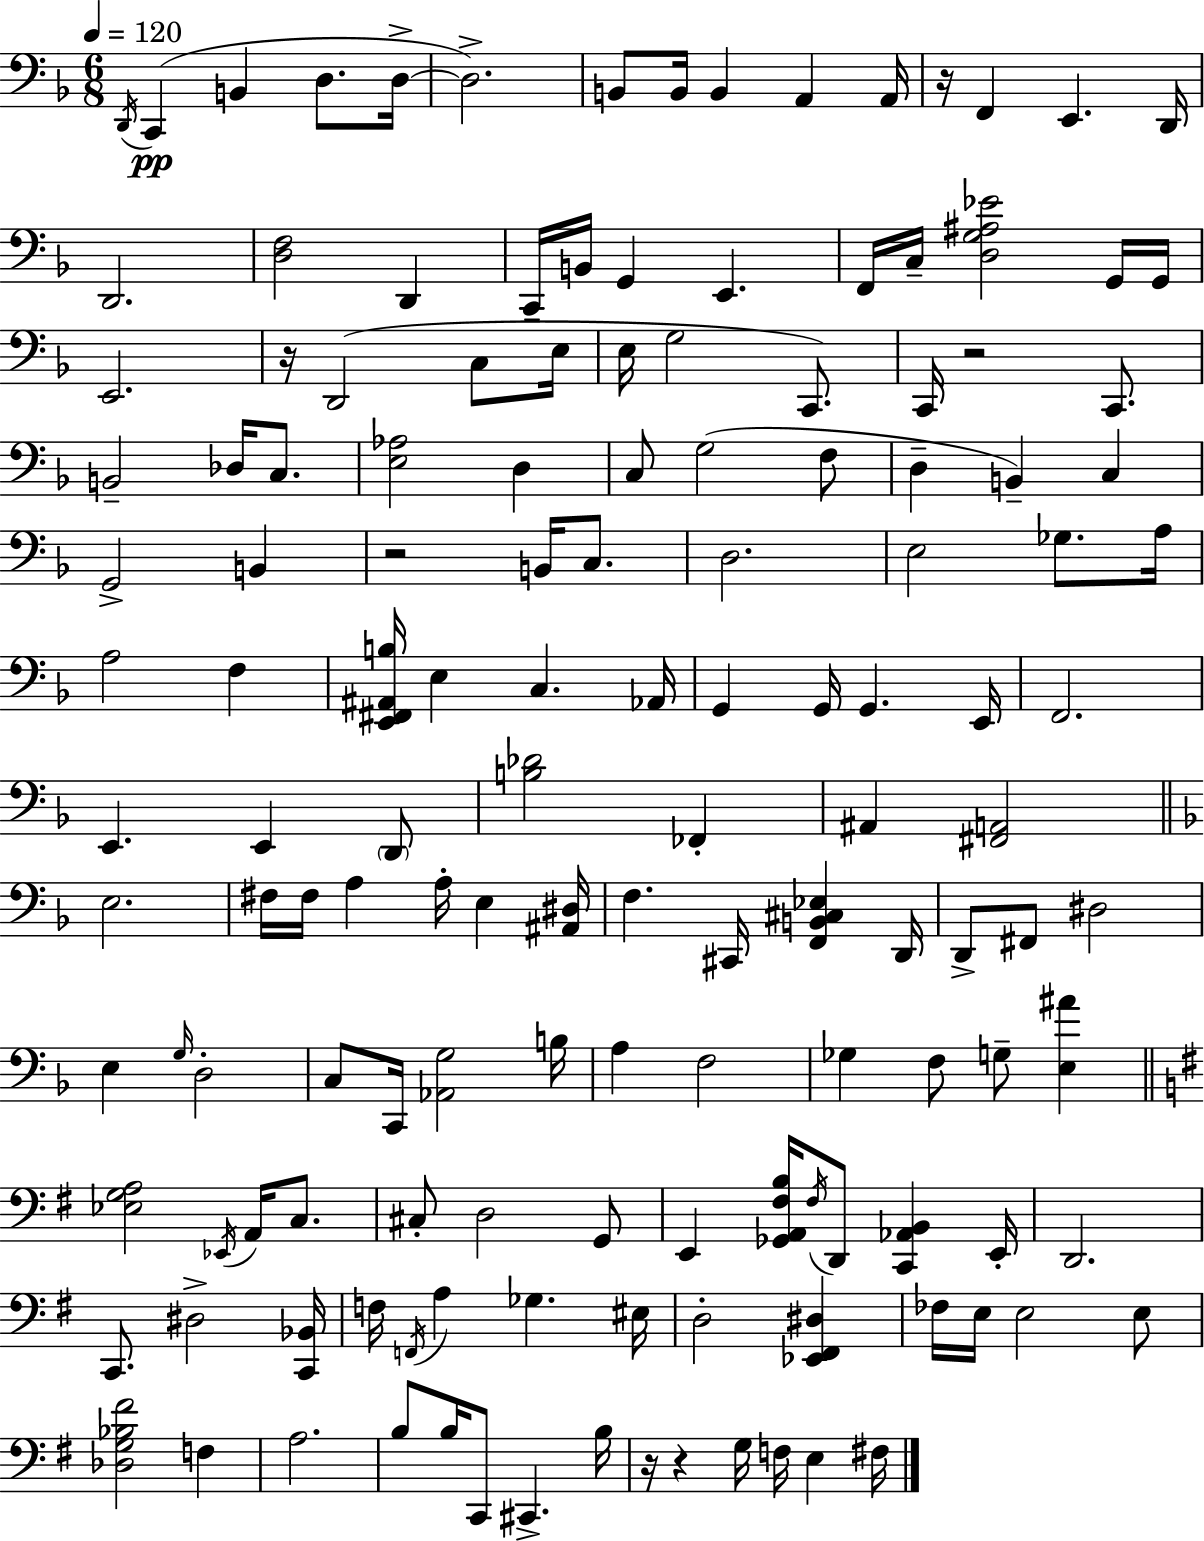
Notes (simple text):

{D2/s} C2/q B2/q D3/e. D3/s D3/h. B2/e B2/s B2/q A2/q A2/s R/s F2/q E2/q. D2/s D2/h. [D3,F3]/h D2/q C2/s B2/s G2/q E2/q. F2/s C3/s [D3,G3,A#3,Eb4]/h G2/s G2/s E2/h. R/s D2/h C3/e E3/s E3/s G3/h C2/e. C2/s R/h C2/e. B2/h Db3/s C3/e. [E3,Ab3]/h D3/q C3/e G3/h F3/e D3/q B2/q C3/q G2/h B2/q R/h B2/s C3/e. D3/h. E3/h Gb3/e. A3/s A3/h F3/q [E2,F#2,A#2,B3]/s E3/q C3/q. Ab2/s G2/q G2/s G2/q. E2/s F2/h. E2/q. E2/q D2/e [B3,Db4]/h Fb2/q A#2/q [F#2,A2]/h E3/h. F#3/s F#3/s A3/q A3/s E3/q [A#2,D#3]/s F3/q. C#2/s [F2,B2,C#3,Eb3]/q D2/s D2/e F#2/e D#3/h E3/q {G3/s} D3/h C3/e C2/s [Ab2,G3]/h B3/s A3/q F3/h Gb3/q F3/e G3/e [E3,A#4]/q [Eb3,G3,A3]/h {Eb2/s} A2/s C3/e. C#3/e D3/h G2/e E2/q [Gb2,A2,F#3,B3]/s {F#3/s} D2/e [C2,Ab2,B2]/q E2/s D2/h. C2/e. D#3/h [C2,Bb2]/s F3/s {F2/s} A3/q Gb3/q. E#3/s D3/h [Eb2,F#2,D#3]/q Fb3/s E3/s E3/h E3/e [Db3,G3,Bb3,F#4]/h F3/q A3/h. B3/e B3/s C2/e C#2/q. B3/s R/s R/q G3/s F3/s E3/q F#3/s